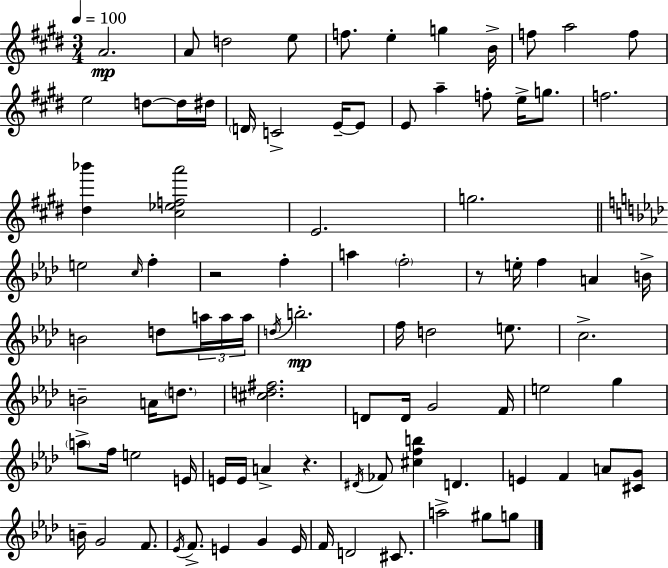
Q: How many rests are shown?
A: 3